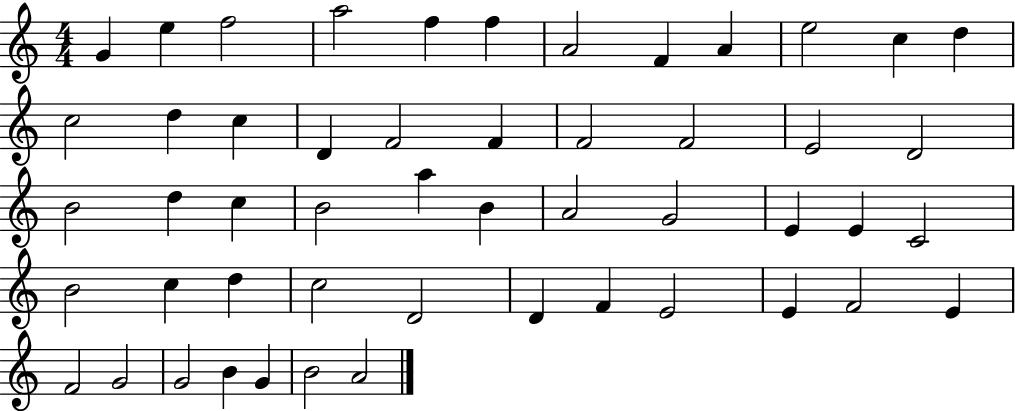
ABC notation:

X:1
T:
M:4/4
L:1/8
K:C
G2 e2 f4 | a4 f2 f2 | A4 F2 A2 | e4 c2 d2 |
c4 d2 c2 | D2 F4 F2 | F4 F4 | E4 D4 |
B4 d2 c2 | B4 a2 B2 | A4 G4 | E2 E2 C4 |
B4 c2 d2 | c4 D4 | D2 F2 E4 | E2 F4 E2 |
F4 G4 | G4 B2 G2 | B4 A4 |]